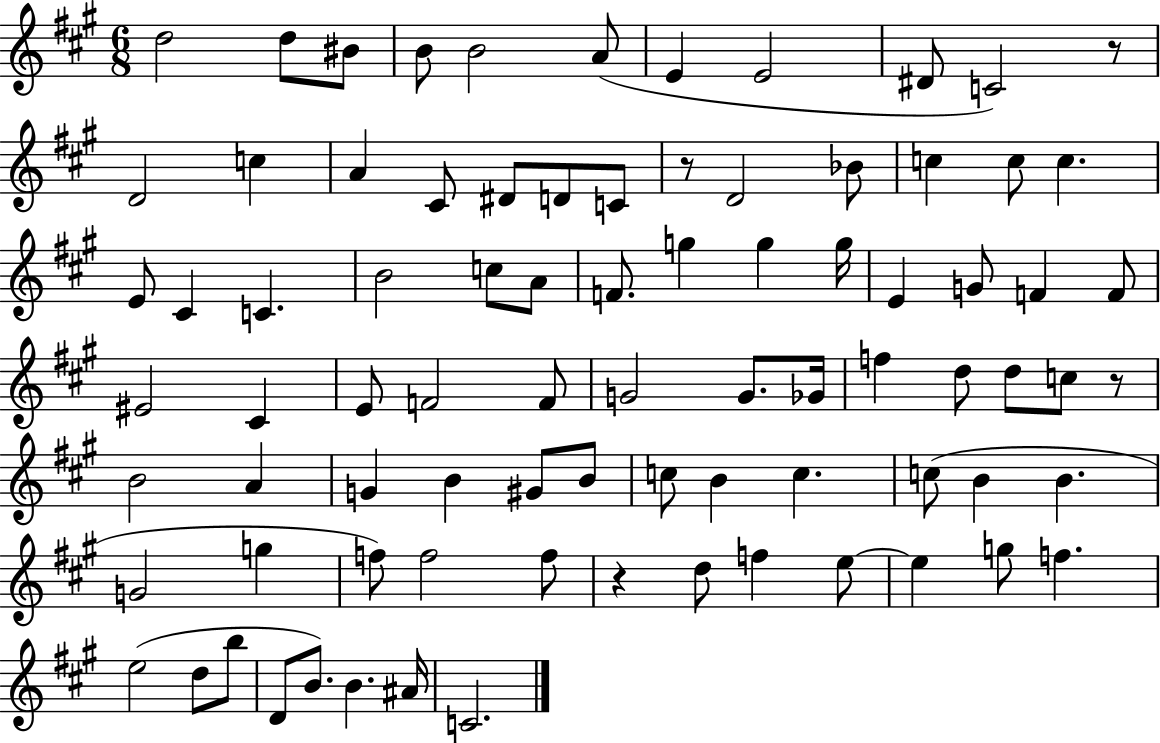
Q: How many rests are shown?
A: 4